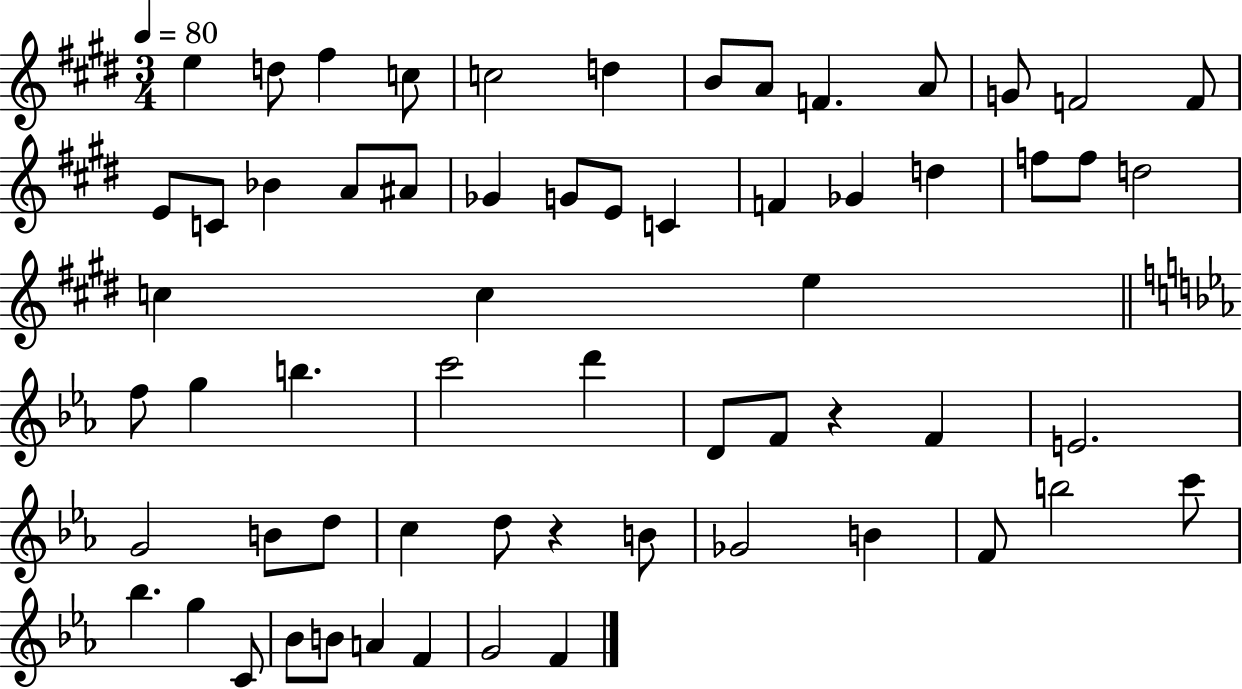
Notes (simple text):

E5/q D5/e F#5/q C5/e C5/h D5/q B4/e A4/e F4/q. A4/e G4/e F4/h F4/e E4/e C4/e Bb4/q A4/e A#4/e Gb4/q G4/e E4/e C4/q F4/q Gb4/q D5/q F5/e F5/e D5/h C5/q C5/q E5/q F5/e G5/q B5/q. C6/h D6/q D4/e F4/e R/q F4/q E4/h. G4/h B4/e D5/e C5/q D5/e R/q B4/e Gb4/h B4/q F4/e B5/h C6/e Bb5/q. G5/q C4/e Bb4/e B4/e A4/q F4/q G4/h F4/q